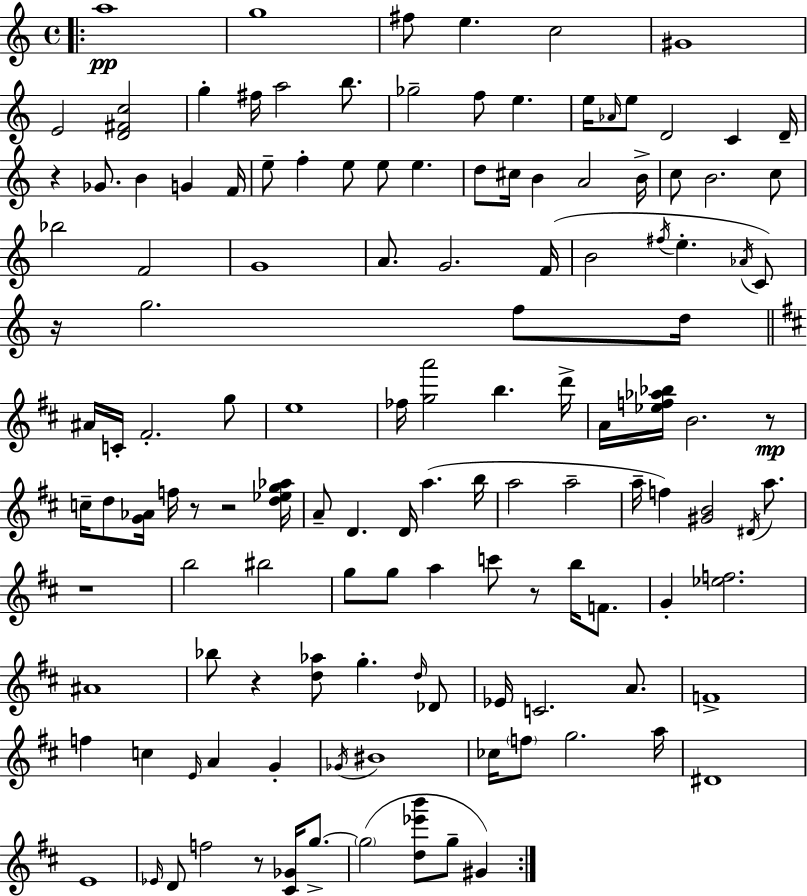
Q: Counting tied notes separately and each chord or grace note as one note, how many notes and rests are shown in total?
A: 132